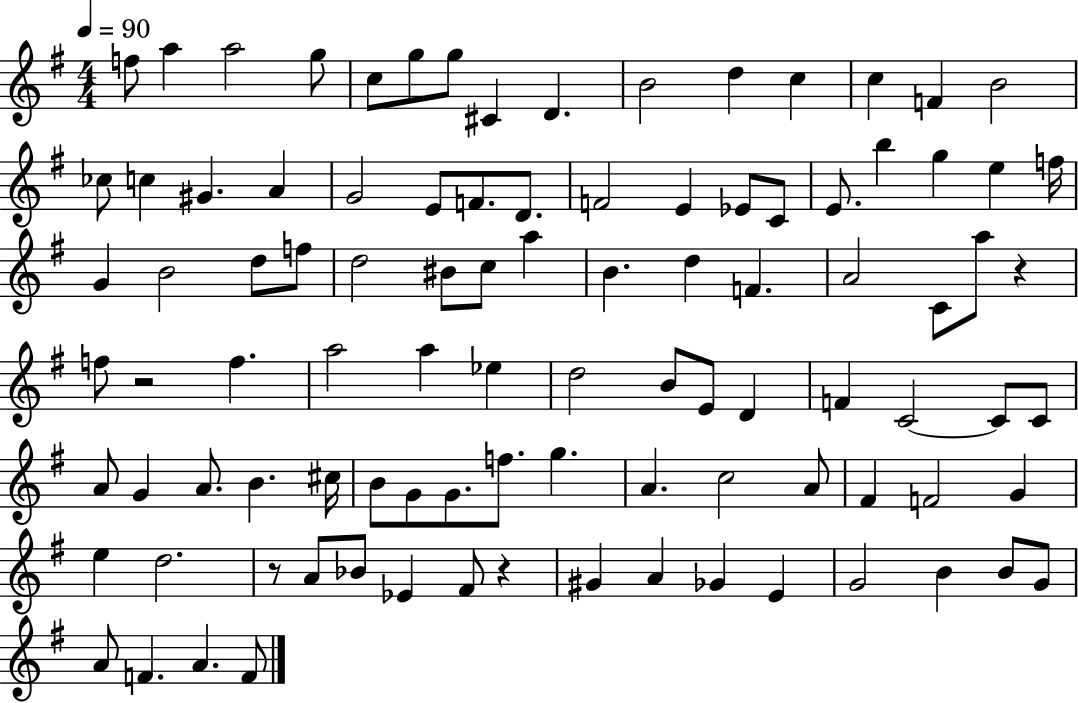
F5/e A5/q A5/h G5/e C5/e G5/e G5/e C#4/q D4/q. B4/h D5/q C5/q C5/q F4/q B4/h Cb5/e C5/q G#4/q. A4/q G4/h E4/e F4/e. D4/e. F4/h E4/q Eb4/e C4/e E4/e. B5/q G5/q E5/q F5/s G4/q B4/h D5/e F5/e D5/h B#4/e C5/e A5/q B4/q. D5/q F4/q. A4/h C4/e A5/e R/q F5/e R/h F5/q. A5/h A5/q Eb5/q D5/h B4/e E4/e D4/q F4/q C4/h C4/e C4/e A4/e G4/q A4/e. B4/q. C#5/s B4/e G4/e G4/e. F5/e. G5/q. A4/q. C5/h A4/e F#4/q F4/h G4/q E5/q D5/h. R/e A4/e Bb4/e Eb4/q F#4/e R/q G#4/q A4/q Gb4/q E4/q G4/h B4/q B4/e G4/e A4/e F4/q. A4/q. F4/e